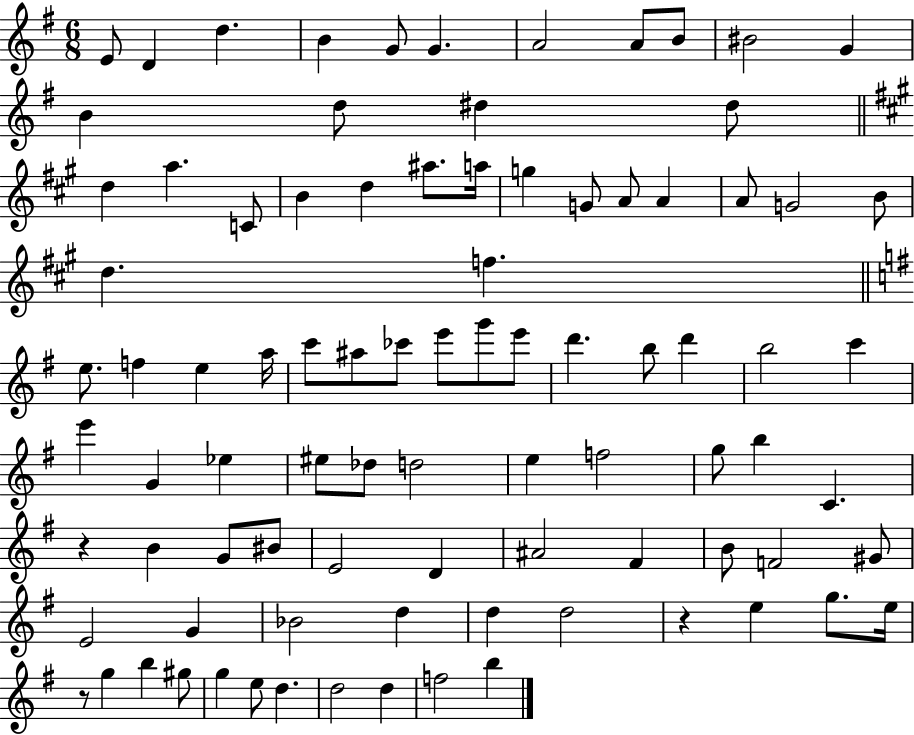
X:1
T:
M:6/8
L:1/8
K:G
E D2 d3 | B2 G G3 | A4 A B | ^B4 G2 |
B2 d ^d2 ^d ||
K:A
d2 a3 =C | B2 d2 ^a3/2 =a/2 | =g2 =G A A2 | A =G4 B |
d3 =f3 ||
K:G
e3/2 =f2 e2 a/2 | c' ^a _c' e' g' e' | d'3 b d'2 | b4 c'2 |
e'2 G2 _e2 | ^e _d =d4 | e2 =f4 | g b2 C3 |
z2 B2 G ^B | E4 D2 | ^A4 F2 | B =F4 ^G |
E4 G2 | _B4 d2 | d2 d4 | z2 e2 g3/2 e/2 |
z g2 b2 ^g | g2 e d3 | d4 d2 | =f4 b2 |]